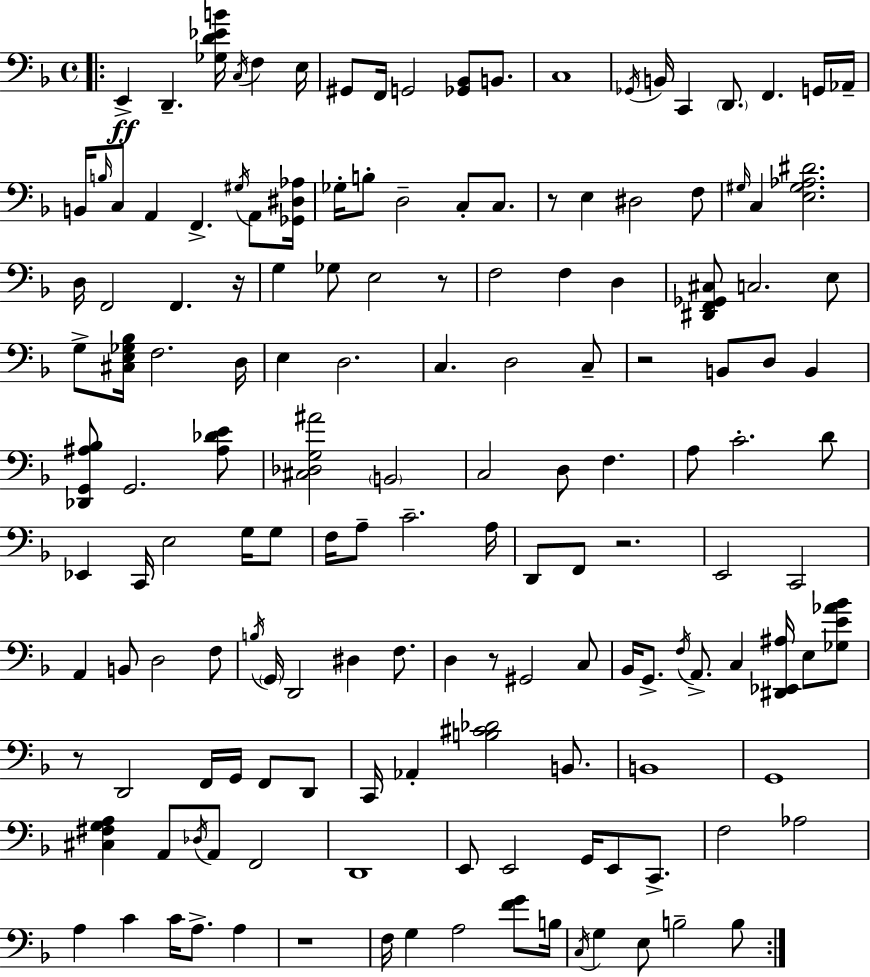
X:1
T:
M:C
L:1/8
K:Dm clef=bass
|: !ff!!accent!E,,2 !tenuto!D,,3 [_G,D_E=B]/2 {/C,/2} F,2 =E,/2 | ^G,, F,,/2 =G,,4 [_G,,B,,] =B,,3/2 | C,8 | {/_G,,/2} =B,,/2 C,,2 D,,3/2 F,,3 =G,,/2 !tenuto!_A,,/2 |
=B,,/2 {=B,/2} C, A,,2 !accent!F,,3 {/^G,/2} A,, [_G,,^D,_A,]/2 | ._G,/2 .=B, !tenuto!D,4 .C, C,3/2 | z E,2 ^D,4 F, | {^G,/2} C,2 [E,^G,_A,^D]6 |
D,/2 F,,4 F,,3 z/2 | G,2 _G, E,4 z | F,4 F,2 D,2 | [^D,,F,,_G,,^C,] =C,6 E, |
!accent!G, [^C,E,_G,B,]/2 F,6 D,/2 | E,2 D,6 | C,3 D,4 !tenuto!C, | z4 =B,, D, =B,,2 |
[_D,,G,,^A,B,] G,,6 [^A,_DE] | [^C,_D,G,^A]4 =B,,4 | C,4 D, F,3 | A, .C6 D |
_E,,2 C,,/2 =E,4 G,/2 G, | F,/2 !tenuto!A, !tenuto!C6 A,/2 | D,, F,, z6 | E,,4 C,,4 |
A,,2 =B,, D,4 F, | {/=B,/2} G,,/2 D,,4 ^D,2 F,3/2 | D,2 z ^G,,4 C, | B,,/2 !accent!G,,3/2 {/F,/2} !accent!A,,3/2 C,2 [^D,,_E,,^A,]/2 =E, [_G,=E_AB] |
z D,,4 F,,/2 G,,/2 F,, D,, | C,,/2 ._A,,2 [=B,^C_D]4 =B,,3/2 | =B,,8 | G,,8 |
[^C,^F,G,A,]2 A,, {/_D,/2} A,, =F,,4 | D,,8 | E,, E,,4 G,,/2 E,, !accent!C,,3/2 | F,4 _A,4 |
A,2 C2 C/2 !accent!A,3/2 A,2 | z8 | F,/2 G,2 A,4 [FG] =B,/2 | {/C,/2} G,2 E, !tenuto!=B,4 =B, :|